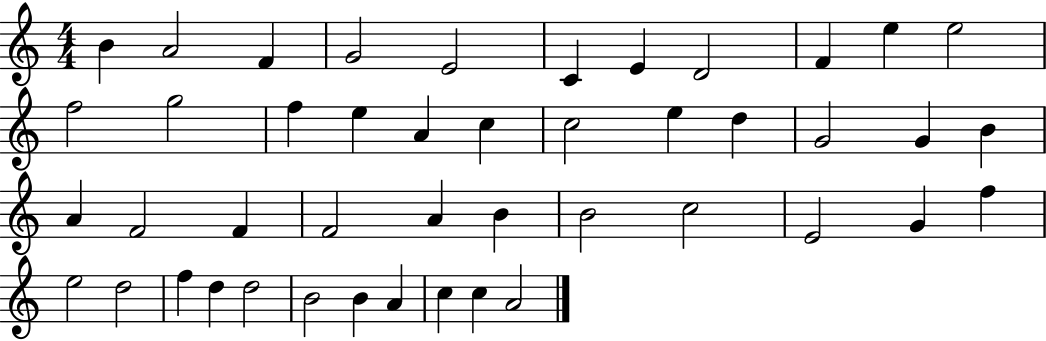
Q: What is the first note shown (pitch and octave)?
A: B4